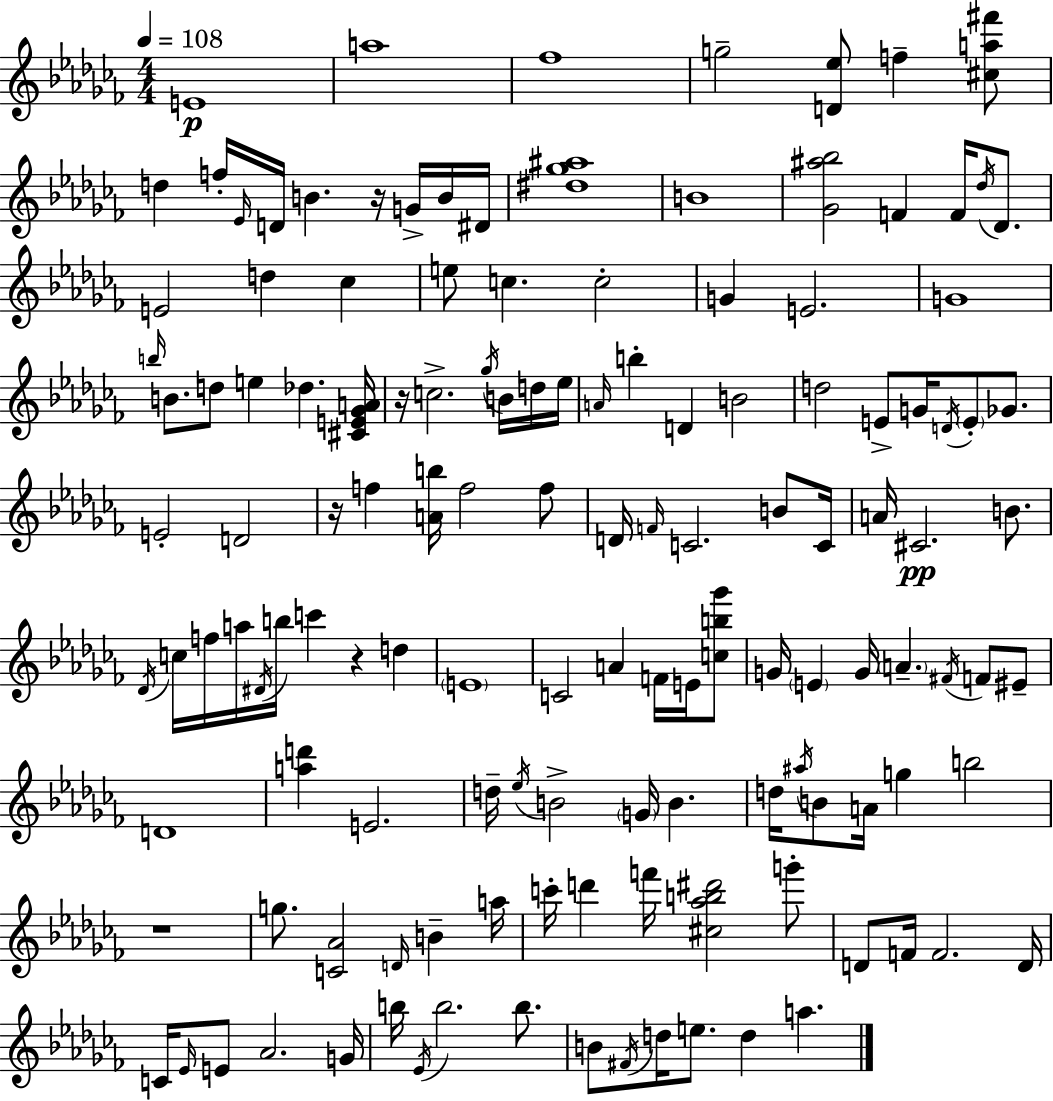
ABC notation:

X:1
T:
M:4/4
L:1/8
Q:1/4=108
K:Abm
!p!=E8 | =a8 | f8 | !tenuto!=g4 [=De] !tenuto!=f2 [^c=a^f'] |
=d2 .=f/2 {E/2} =D/2 =B3 z/2 !accent!=G/2 =B/2 ^D/2 | [^dg^a]8 | =B8 | [G^ab]4 =F2 =F/2 {/d/2} D3/2 |
=E4 =d2 c2 | =e =c3 .=c4 | =G2 =E6 | =G8 |
{=b/2} =B3/2 =d =e2 _d3 [^C=EG=A]/2 | z/2 !accent!=c6 {/g/2} =B/2 =d/2 e/2 | {=A/2} .=b2 =D2 =B4 | =d4 !accent!=E =G/2 {/=D/2} .=E _G3/2 |
.=E4 =D4 | z/2 =f2 [=A=b]/2 =f4 =f | =D/2 {=F/2} =C6 =B =C/2 | =A/2 !pp!^C6 =B3/2 |
{/D/2} =c/2 =f/2 =a/2 {/^D/2} =b/2 =c'2 z2 =d2 | =E8 | =C4 =A2 =F/2 =E/2 [=c=bg'] | =G/2 =E2 =G/2 !tenuto!=A3 {/^F/2} =F !tenuto!^E |
=D8 | [=a=d']2 =E6 | !tenuto!=d/2 {/e/2} !accent!=B4 =G/2 =B3 | =d/2 {/^a/2} =B =A/2 =g2 =b4 |
z8 | =g3/2 [=CA]4 {=D/2} !tenuto!=B2 =a/2 | .=c'/2 =d'2 =f'/2 [^ca=b^d']4 .=g' | =D =F/2 =F6 =D/2 |
=C/2 {E/2} =E A6 =G/2 | =b/2 {/E/2} =b6 =b3/2 | =B {/^F/2} =d/2 =e3/2 =d2 =a3 |]